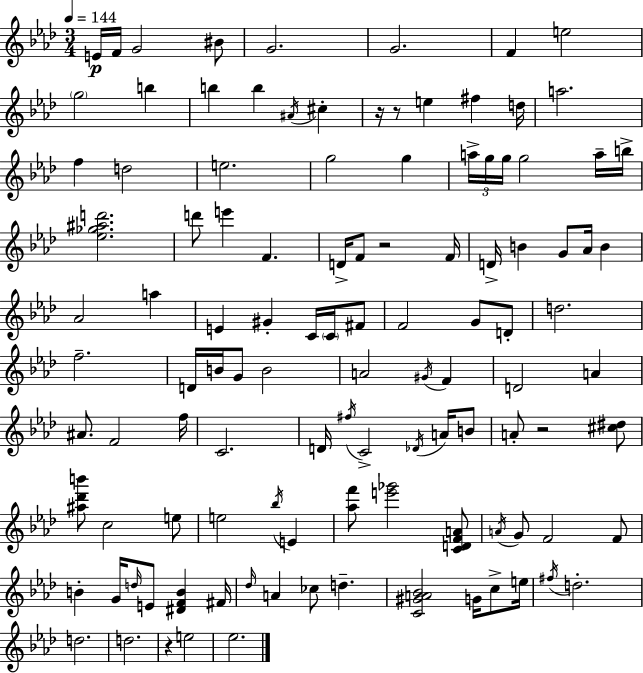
E4/s F4/s G4/h B#4/e G4/h. G4/h. F4/q E5/h G5/h B5/q B5/q B5/q {A#4/s} C#5/q R/s R/e E5/q F#5/q D5/s A5/h. F5/q D5/h E5/h. G5/h G5/q 3(A5/s G5/s G5/s) G5/h A5/s B5/s [Eb5,Gb5,A#5,D6]/h. D6/e E6/q F4/q. D4/s F4/e R/h F4/s D4/s B4/q G4/e Ab4/s B4/q Ab4/h A5/q E4/q G#4/q C4/s C4/s F#4/e F4/h G4/e D4/e D5/h. F5/h. D4/s B4/s G4/e B4/h A4/h {G#4/s} F4/q D4/h A4/q A#4/e. F4/h F5/s C4/h. D4/s {F#5/s} C4/h {Db4/s} A4/s B4/e A4/e R/h [C#5,D#5]/e [A#5,Db6,B6]/e C5/h E5/e E5/h {Bb5/s} E4/q [Ab5,F6]/e [E6,Gb6]/h [C4,D4,F4,A4]/e {A4/s} G4/e F4/h F4/e B4/q G4/s {D5/s} E4/e [D#4,F4,B4]/q F#4/s {Db5/s} A4/q Cb5/e D5/q. [C4,G#4,A4,Bb4]/h G4/s C5/e E5/s {F#5/s} D5/h. D5/h. D5/h. R/q E5/h Eb5/h.